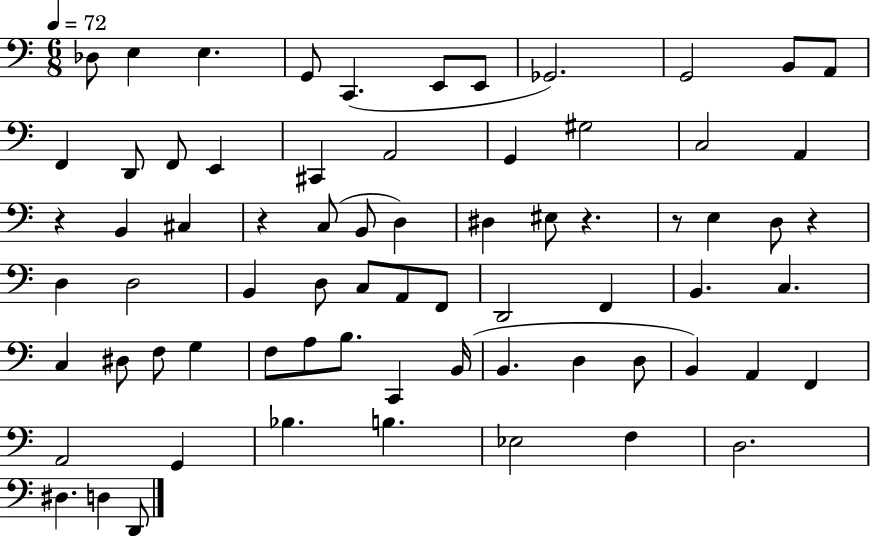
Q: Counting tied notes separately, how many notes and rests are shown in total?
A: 71